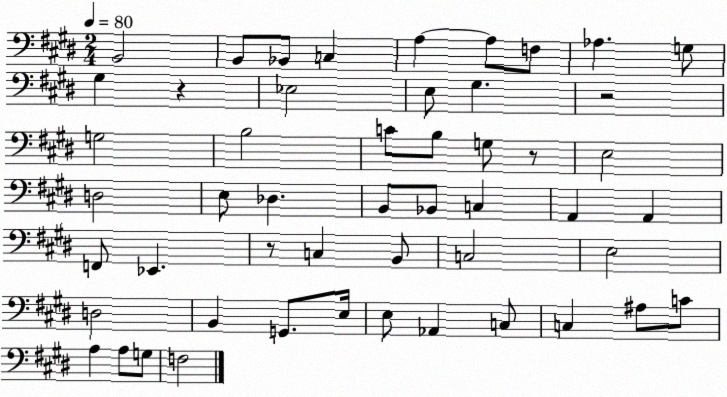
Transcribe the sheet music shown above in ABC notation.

X:1
T:
M:2/4
L:1/8
Q:1/4=80
K:E clef=bass
B,,4 | B,, _B,, =C,2 | A,2- A, =F, | _A,3 =G, |
G,2 z2 | _E,4 | E, G,3 | z4 |
=G,4 | B,4 | =C B, =G, z | E,4 |
=D,4 | E, _D,3 | B,, _B,, =C,2 | A,,2 A,,2 |
=F,, _E,,3 | z =C,2 B,, | =C,4 | E,4 |
=D,4 | B,,2 =G,,3/2 E,/2 | E, _A,,2 =C, | =C,2 ^A, =C |
A,2 A, =G, | =F,4 |]